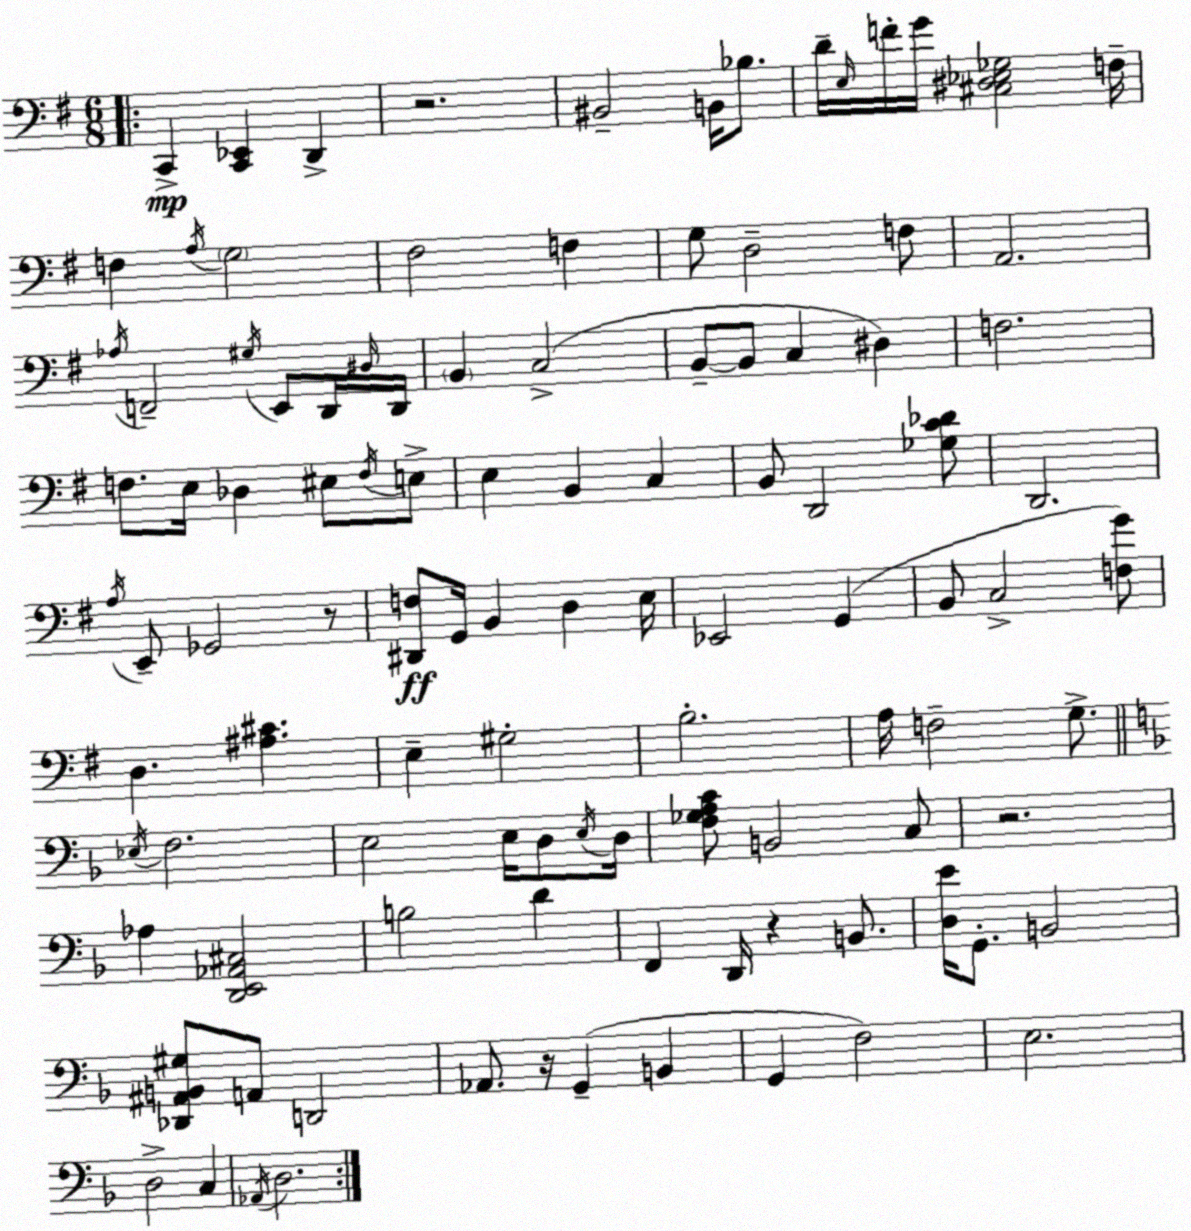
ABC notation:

X:1
T:
M:6/8
L:1/8
K:Em clef=bass
|: !mp!!accent!C,,2 [C,,_E,,]2 !accent!D,,2 | z6 | !tenuto!^B,,4 =B,,/2 _B,3/2 | !tenuto!D/2 {E,/2} .=F/2 G/2 [^C,^D,_E,_G,]4 !tenuto!=F,/2 |
=F,2 {/A,/2} G,4 | F,4 =F,2 | G, !tenuto!D,4 =F, | A,,6 |
{/_A,/2} !tenuto!=F,,4 {/^G,/2} E,, D,,/2 {^D,/2} =D,,/2 | B,,2 (!accent!C,4 | !tenuto!B,,- B,, C,2 ^D,2) | =F,6 |
=F,3/2 E,/2 _D,2 ^E, {/=F,/2} !accent!=E, | E,2 B,,2 C,2 | B,, D,,4 [_G,C_D] | D,,6 |
{/A,/2} !tenuto!E,, _G,,4 z | !ff![^D,,=F,] G,,/2 B,,2 =D,2 E,/2 | _E,,4 (G,,2 | B,, !accent!C,4 [=F,G]) |
D,3 [^A,^C]3 | !tenuto!E,2 .^G,4 | .B,6 | A,/2 !tenuto!=F,4 !accent!G,3/2 ||
K:F clef=bass
{/_E,/2} F,6 | E,4 E,/2 D, {/E,/2} D,/2 | [F,_G,A,C] =B,,4 C, | z6 |
_A,2 [D,,E,,_A,,^C,]4 | =B,4 D2 | F,,2 D,,/2 z2 =B,,3/2 | [D,E]/2 .G,,3/2 =B,,4 |
[_D,,^A,,=B,,^G,] =A,, =D,,4 | _A,,3/2 z/2 (!tenuto!G,,2 =B,,2 | G,,2 F,4) | E,6 |
!accent!D,4 C,2 | {/_A,,/2} D,6 :|